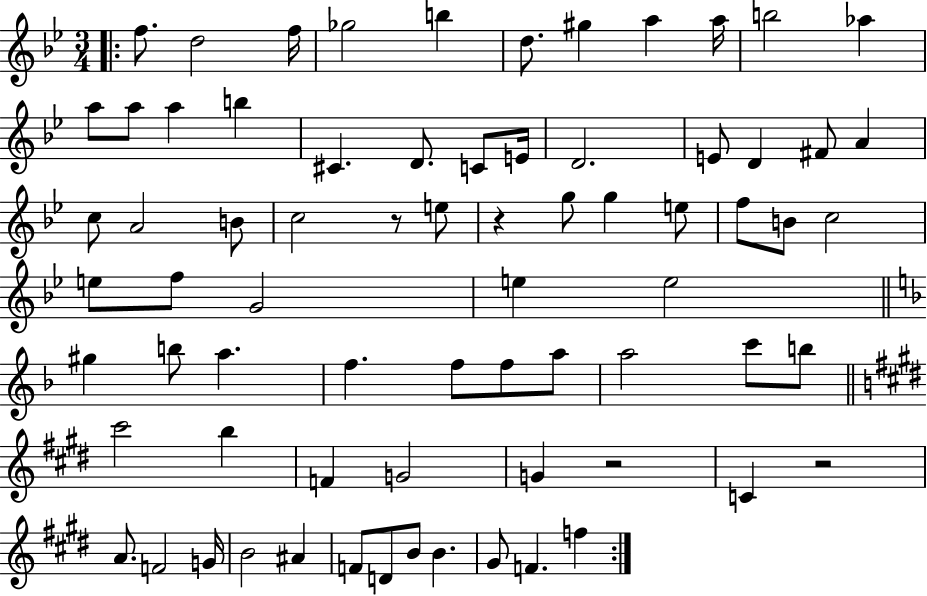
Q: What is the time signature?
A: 3/4